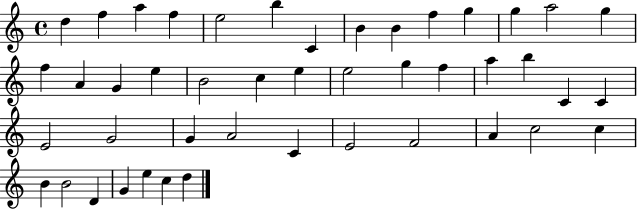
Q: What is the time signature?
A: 4/4